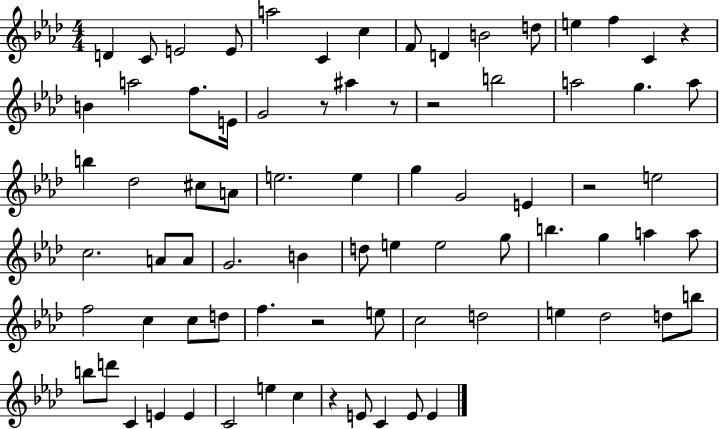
D4/q C4/e E4/h E4/e A5/h C4/q C5/q F4/e D4/q B4/h D5/e E5/q F5/q C4/q R/q B4/q A5/h F5/e. E4/s G4/h R/e A#5/q R/e R/h B5/h A5/h G5/q. A5/e B5/q Db5/h C#5/e A4/e E5/h. E5/q G5/q G4/h E4/q R/h E5/h C5/h. A4/e A4/e G4/h. B4/q D5/e E5/q E5/h G5/e B5/q. G5/q A5/q A5/e F5/h C5/q C5/e D5/e F5/q. R/h E5/e C5/h D5/h E5/q Db5/h D5/e B5/e B5/e D6/e C4/q E4/q E4/q C4/h E5/q C5/q R/q E4/e C4/q E4/e E4/q